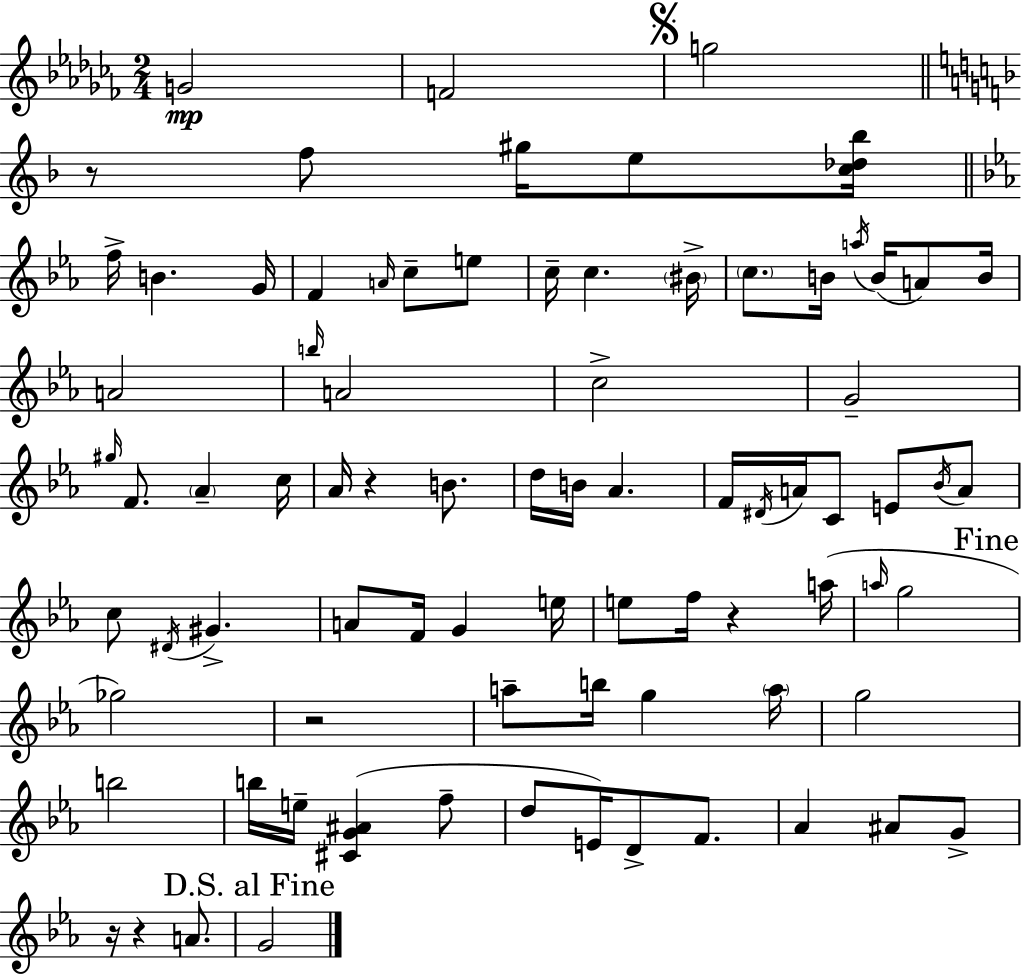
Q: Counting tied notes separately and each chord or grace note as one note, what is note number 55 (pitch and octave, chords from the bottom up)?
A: A5